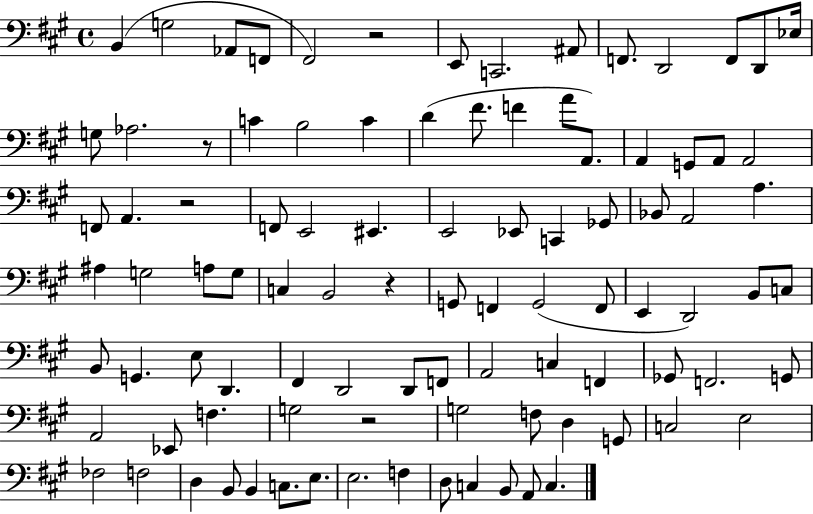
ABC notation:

X:1
T:
M:C
L:1/8
K:A clef=bass
(B,,2 =G,4 _A,, =F,, | F,,4) z4 | E,, =C,,6 ^A,, | =F,,3/2 D,,4 =F,, D,, _E,/2 |
=G, _A,6 z | =C2 B,4 =C2 | (D2 F3/2 =F2 A A,,3/2) | A,,2 =G,, A,, A,,4 |
=F,, A,,3 z4 | =F,, E,,4 ^E,,3 | E,,4 _E,, =C,,2 _G,, | _B,, A,,4 A,3 |
^A,2 =G,4 =A, =G, | =C,2 B,,4 z2 | =G,, =F,,2 (=G,,4 =F,, | E,,2 D,,4) B,, =C, |
B,, =G,,3 E, D,,3 | F,,2 D,,4 D,, =F,, | A,,4 =C,2 =F,,2 | _G,, =F,,6 =G,, |
A,,4 _E,, =F,3 | =G,4 z4 | =G,4 =F, D,2 =G,, | =C,4 E,4 |
_F,4 =F,4 | D,2 B,, B,,2 =C,3/2 E,3/2 | E,6 =F,2 | D, =C,2 B,, A,, =C,3 |]